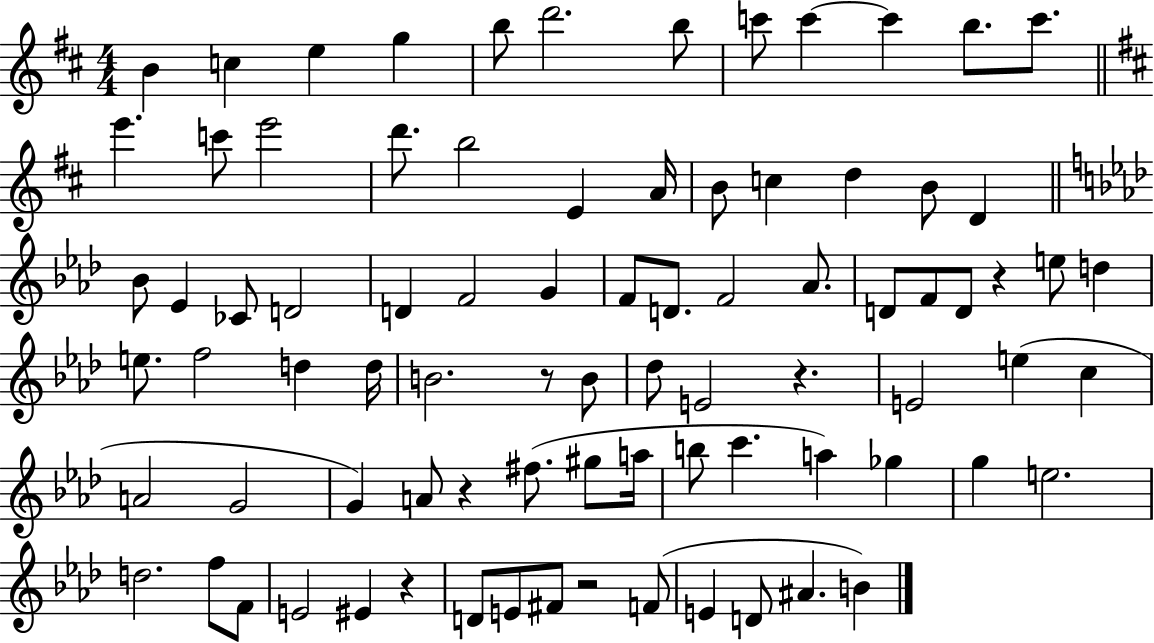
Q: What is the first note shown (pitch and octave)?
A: B4